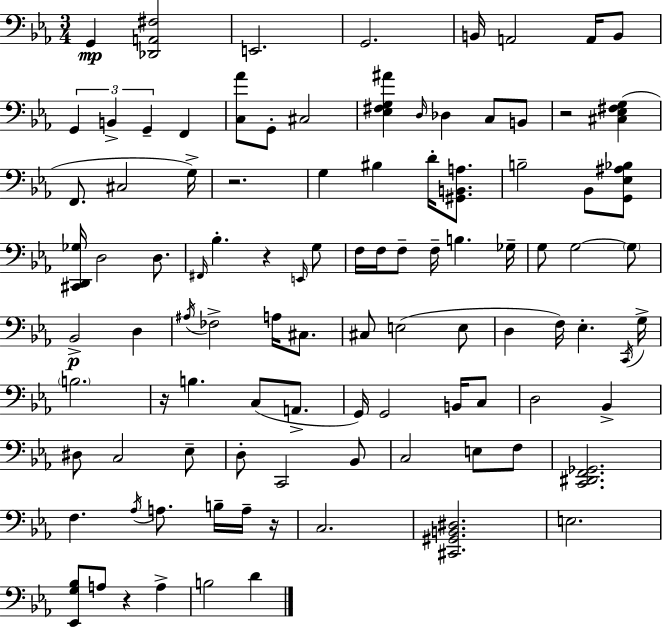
{
  \clef bass
  \numericTimeSignature
  \time 3/4
  \key c \minor
  g,4\mp <des, a, fis>2 | e,2. | g,2. | b,16 a,2 a,16 b,8 | \break \tuplet 3/2 { g,4 b,4-> g,4-- } f,4 | <c aes'>8 g,8-. cis2 | <ees fis g ais'>4 \grace { d16 } des4 c8 b,8 | r2 <cis ees fis g>4( | \break f,8. cis2 g16->) | r2. | g4 bis4 d'16-. <gis, b, a>8. | b2-- bes,8 <g, ees ais bes>8 | \break <cis, d, ges>16 d2 d8. | \grace { fis,16 } bes4.-. r4 \grace { e,16 } g8 | f16 f16 f8-- f16-- b4. ges16-- | g8 g2~ \parenthesize g8 | \break bes,2->\p d4 | \acciaccatura { ais16 } fes2-> a16 cis8. | cis8 e2( e8 | d4 f16) ees4.-. \acciaccatura { c,16 } g16-> | \break \parenthesize b2. | r16 b4. c8( a,8.-> | g,16) g,2 b,16 c8 | d2 bes,4-> | \break dis8 c2 ees8-- | d8-. c,2 bes,8 | c2 e8 f8 | <c, dis, f, ges,>2. | \break f4. \acciaccatura { aes16 } a8. b16-- a16-- r16 | c2. | <cis, gis, b, dis>2. | e2. | \break <ees, g bes>8 a8 r4 a4-> | b2 d'4 | \bar "|."
}